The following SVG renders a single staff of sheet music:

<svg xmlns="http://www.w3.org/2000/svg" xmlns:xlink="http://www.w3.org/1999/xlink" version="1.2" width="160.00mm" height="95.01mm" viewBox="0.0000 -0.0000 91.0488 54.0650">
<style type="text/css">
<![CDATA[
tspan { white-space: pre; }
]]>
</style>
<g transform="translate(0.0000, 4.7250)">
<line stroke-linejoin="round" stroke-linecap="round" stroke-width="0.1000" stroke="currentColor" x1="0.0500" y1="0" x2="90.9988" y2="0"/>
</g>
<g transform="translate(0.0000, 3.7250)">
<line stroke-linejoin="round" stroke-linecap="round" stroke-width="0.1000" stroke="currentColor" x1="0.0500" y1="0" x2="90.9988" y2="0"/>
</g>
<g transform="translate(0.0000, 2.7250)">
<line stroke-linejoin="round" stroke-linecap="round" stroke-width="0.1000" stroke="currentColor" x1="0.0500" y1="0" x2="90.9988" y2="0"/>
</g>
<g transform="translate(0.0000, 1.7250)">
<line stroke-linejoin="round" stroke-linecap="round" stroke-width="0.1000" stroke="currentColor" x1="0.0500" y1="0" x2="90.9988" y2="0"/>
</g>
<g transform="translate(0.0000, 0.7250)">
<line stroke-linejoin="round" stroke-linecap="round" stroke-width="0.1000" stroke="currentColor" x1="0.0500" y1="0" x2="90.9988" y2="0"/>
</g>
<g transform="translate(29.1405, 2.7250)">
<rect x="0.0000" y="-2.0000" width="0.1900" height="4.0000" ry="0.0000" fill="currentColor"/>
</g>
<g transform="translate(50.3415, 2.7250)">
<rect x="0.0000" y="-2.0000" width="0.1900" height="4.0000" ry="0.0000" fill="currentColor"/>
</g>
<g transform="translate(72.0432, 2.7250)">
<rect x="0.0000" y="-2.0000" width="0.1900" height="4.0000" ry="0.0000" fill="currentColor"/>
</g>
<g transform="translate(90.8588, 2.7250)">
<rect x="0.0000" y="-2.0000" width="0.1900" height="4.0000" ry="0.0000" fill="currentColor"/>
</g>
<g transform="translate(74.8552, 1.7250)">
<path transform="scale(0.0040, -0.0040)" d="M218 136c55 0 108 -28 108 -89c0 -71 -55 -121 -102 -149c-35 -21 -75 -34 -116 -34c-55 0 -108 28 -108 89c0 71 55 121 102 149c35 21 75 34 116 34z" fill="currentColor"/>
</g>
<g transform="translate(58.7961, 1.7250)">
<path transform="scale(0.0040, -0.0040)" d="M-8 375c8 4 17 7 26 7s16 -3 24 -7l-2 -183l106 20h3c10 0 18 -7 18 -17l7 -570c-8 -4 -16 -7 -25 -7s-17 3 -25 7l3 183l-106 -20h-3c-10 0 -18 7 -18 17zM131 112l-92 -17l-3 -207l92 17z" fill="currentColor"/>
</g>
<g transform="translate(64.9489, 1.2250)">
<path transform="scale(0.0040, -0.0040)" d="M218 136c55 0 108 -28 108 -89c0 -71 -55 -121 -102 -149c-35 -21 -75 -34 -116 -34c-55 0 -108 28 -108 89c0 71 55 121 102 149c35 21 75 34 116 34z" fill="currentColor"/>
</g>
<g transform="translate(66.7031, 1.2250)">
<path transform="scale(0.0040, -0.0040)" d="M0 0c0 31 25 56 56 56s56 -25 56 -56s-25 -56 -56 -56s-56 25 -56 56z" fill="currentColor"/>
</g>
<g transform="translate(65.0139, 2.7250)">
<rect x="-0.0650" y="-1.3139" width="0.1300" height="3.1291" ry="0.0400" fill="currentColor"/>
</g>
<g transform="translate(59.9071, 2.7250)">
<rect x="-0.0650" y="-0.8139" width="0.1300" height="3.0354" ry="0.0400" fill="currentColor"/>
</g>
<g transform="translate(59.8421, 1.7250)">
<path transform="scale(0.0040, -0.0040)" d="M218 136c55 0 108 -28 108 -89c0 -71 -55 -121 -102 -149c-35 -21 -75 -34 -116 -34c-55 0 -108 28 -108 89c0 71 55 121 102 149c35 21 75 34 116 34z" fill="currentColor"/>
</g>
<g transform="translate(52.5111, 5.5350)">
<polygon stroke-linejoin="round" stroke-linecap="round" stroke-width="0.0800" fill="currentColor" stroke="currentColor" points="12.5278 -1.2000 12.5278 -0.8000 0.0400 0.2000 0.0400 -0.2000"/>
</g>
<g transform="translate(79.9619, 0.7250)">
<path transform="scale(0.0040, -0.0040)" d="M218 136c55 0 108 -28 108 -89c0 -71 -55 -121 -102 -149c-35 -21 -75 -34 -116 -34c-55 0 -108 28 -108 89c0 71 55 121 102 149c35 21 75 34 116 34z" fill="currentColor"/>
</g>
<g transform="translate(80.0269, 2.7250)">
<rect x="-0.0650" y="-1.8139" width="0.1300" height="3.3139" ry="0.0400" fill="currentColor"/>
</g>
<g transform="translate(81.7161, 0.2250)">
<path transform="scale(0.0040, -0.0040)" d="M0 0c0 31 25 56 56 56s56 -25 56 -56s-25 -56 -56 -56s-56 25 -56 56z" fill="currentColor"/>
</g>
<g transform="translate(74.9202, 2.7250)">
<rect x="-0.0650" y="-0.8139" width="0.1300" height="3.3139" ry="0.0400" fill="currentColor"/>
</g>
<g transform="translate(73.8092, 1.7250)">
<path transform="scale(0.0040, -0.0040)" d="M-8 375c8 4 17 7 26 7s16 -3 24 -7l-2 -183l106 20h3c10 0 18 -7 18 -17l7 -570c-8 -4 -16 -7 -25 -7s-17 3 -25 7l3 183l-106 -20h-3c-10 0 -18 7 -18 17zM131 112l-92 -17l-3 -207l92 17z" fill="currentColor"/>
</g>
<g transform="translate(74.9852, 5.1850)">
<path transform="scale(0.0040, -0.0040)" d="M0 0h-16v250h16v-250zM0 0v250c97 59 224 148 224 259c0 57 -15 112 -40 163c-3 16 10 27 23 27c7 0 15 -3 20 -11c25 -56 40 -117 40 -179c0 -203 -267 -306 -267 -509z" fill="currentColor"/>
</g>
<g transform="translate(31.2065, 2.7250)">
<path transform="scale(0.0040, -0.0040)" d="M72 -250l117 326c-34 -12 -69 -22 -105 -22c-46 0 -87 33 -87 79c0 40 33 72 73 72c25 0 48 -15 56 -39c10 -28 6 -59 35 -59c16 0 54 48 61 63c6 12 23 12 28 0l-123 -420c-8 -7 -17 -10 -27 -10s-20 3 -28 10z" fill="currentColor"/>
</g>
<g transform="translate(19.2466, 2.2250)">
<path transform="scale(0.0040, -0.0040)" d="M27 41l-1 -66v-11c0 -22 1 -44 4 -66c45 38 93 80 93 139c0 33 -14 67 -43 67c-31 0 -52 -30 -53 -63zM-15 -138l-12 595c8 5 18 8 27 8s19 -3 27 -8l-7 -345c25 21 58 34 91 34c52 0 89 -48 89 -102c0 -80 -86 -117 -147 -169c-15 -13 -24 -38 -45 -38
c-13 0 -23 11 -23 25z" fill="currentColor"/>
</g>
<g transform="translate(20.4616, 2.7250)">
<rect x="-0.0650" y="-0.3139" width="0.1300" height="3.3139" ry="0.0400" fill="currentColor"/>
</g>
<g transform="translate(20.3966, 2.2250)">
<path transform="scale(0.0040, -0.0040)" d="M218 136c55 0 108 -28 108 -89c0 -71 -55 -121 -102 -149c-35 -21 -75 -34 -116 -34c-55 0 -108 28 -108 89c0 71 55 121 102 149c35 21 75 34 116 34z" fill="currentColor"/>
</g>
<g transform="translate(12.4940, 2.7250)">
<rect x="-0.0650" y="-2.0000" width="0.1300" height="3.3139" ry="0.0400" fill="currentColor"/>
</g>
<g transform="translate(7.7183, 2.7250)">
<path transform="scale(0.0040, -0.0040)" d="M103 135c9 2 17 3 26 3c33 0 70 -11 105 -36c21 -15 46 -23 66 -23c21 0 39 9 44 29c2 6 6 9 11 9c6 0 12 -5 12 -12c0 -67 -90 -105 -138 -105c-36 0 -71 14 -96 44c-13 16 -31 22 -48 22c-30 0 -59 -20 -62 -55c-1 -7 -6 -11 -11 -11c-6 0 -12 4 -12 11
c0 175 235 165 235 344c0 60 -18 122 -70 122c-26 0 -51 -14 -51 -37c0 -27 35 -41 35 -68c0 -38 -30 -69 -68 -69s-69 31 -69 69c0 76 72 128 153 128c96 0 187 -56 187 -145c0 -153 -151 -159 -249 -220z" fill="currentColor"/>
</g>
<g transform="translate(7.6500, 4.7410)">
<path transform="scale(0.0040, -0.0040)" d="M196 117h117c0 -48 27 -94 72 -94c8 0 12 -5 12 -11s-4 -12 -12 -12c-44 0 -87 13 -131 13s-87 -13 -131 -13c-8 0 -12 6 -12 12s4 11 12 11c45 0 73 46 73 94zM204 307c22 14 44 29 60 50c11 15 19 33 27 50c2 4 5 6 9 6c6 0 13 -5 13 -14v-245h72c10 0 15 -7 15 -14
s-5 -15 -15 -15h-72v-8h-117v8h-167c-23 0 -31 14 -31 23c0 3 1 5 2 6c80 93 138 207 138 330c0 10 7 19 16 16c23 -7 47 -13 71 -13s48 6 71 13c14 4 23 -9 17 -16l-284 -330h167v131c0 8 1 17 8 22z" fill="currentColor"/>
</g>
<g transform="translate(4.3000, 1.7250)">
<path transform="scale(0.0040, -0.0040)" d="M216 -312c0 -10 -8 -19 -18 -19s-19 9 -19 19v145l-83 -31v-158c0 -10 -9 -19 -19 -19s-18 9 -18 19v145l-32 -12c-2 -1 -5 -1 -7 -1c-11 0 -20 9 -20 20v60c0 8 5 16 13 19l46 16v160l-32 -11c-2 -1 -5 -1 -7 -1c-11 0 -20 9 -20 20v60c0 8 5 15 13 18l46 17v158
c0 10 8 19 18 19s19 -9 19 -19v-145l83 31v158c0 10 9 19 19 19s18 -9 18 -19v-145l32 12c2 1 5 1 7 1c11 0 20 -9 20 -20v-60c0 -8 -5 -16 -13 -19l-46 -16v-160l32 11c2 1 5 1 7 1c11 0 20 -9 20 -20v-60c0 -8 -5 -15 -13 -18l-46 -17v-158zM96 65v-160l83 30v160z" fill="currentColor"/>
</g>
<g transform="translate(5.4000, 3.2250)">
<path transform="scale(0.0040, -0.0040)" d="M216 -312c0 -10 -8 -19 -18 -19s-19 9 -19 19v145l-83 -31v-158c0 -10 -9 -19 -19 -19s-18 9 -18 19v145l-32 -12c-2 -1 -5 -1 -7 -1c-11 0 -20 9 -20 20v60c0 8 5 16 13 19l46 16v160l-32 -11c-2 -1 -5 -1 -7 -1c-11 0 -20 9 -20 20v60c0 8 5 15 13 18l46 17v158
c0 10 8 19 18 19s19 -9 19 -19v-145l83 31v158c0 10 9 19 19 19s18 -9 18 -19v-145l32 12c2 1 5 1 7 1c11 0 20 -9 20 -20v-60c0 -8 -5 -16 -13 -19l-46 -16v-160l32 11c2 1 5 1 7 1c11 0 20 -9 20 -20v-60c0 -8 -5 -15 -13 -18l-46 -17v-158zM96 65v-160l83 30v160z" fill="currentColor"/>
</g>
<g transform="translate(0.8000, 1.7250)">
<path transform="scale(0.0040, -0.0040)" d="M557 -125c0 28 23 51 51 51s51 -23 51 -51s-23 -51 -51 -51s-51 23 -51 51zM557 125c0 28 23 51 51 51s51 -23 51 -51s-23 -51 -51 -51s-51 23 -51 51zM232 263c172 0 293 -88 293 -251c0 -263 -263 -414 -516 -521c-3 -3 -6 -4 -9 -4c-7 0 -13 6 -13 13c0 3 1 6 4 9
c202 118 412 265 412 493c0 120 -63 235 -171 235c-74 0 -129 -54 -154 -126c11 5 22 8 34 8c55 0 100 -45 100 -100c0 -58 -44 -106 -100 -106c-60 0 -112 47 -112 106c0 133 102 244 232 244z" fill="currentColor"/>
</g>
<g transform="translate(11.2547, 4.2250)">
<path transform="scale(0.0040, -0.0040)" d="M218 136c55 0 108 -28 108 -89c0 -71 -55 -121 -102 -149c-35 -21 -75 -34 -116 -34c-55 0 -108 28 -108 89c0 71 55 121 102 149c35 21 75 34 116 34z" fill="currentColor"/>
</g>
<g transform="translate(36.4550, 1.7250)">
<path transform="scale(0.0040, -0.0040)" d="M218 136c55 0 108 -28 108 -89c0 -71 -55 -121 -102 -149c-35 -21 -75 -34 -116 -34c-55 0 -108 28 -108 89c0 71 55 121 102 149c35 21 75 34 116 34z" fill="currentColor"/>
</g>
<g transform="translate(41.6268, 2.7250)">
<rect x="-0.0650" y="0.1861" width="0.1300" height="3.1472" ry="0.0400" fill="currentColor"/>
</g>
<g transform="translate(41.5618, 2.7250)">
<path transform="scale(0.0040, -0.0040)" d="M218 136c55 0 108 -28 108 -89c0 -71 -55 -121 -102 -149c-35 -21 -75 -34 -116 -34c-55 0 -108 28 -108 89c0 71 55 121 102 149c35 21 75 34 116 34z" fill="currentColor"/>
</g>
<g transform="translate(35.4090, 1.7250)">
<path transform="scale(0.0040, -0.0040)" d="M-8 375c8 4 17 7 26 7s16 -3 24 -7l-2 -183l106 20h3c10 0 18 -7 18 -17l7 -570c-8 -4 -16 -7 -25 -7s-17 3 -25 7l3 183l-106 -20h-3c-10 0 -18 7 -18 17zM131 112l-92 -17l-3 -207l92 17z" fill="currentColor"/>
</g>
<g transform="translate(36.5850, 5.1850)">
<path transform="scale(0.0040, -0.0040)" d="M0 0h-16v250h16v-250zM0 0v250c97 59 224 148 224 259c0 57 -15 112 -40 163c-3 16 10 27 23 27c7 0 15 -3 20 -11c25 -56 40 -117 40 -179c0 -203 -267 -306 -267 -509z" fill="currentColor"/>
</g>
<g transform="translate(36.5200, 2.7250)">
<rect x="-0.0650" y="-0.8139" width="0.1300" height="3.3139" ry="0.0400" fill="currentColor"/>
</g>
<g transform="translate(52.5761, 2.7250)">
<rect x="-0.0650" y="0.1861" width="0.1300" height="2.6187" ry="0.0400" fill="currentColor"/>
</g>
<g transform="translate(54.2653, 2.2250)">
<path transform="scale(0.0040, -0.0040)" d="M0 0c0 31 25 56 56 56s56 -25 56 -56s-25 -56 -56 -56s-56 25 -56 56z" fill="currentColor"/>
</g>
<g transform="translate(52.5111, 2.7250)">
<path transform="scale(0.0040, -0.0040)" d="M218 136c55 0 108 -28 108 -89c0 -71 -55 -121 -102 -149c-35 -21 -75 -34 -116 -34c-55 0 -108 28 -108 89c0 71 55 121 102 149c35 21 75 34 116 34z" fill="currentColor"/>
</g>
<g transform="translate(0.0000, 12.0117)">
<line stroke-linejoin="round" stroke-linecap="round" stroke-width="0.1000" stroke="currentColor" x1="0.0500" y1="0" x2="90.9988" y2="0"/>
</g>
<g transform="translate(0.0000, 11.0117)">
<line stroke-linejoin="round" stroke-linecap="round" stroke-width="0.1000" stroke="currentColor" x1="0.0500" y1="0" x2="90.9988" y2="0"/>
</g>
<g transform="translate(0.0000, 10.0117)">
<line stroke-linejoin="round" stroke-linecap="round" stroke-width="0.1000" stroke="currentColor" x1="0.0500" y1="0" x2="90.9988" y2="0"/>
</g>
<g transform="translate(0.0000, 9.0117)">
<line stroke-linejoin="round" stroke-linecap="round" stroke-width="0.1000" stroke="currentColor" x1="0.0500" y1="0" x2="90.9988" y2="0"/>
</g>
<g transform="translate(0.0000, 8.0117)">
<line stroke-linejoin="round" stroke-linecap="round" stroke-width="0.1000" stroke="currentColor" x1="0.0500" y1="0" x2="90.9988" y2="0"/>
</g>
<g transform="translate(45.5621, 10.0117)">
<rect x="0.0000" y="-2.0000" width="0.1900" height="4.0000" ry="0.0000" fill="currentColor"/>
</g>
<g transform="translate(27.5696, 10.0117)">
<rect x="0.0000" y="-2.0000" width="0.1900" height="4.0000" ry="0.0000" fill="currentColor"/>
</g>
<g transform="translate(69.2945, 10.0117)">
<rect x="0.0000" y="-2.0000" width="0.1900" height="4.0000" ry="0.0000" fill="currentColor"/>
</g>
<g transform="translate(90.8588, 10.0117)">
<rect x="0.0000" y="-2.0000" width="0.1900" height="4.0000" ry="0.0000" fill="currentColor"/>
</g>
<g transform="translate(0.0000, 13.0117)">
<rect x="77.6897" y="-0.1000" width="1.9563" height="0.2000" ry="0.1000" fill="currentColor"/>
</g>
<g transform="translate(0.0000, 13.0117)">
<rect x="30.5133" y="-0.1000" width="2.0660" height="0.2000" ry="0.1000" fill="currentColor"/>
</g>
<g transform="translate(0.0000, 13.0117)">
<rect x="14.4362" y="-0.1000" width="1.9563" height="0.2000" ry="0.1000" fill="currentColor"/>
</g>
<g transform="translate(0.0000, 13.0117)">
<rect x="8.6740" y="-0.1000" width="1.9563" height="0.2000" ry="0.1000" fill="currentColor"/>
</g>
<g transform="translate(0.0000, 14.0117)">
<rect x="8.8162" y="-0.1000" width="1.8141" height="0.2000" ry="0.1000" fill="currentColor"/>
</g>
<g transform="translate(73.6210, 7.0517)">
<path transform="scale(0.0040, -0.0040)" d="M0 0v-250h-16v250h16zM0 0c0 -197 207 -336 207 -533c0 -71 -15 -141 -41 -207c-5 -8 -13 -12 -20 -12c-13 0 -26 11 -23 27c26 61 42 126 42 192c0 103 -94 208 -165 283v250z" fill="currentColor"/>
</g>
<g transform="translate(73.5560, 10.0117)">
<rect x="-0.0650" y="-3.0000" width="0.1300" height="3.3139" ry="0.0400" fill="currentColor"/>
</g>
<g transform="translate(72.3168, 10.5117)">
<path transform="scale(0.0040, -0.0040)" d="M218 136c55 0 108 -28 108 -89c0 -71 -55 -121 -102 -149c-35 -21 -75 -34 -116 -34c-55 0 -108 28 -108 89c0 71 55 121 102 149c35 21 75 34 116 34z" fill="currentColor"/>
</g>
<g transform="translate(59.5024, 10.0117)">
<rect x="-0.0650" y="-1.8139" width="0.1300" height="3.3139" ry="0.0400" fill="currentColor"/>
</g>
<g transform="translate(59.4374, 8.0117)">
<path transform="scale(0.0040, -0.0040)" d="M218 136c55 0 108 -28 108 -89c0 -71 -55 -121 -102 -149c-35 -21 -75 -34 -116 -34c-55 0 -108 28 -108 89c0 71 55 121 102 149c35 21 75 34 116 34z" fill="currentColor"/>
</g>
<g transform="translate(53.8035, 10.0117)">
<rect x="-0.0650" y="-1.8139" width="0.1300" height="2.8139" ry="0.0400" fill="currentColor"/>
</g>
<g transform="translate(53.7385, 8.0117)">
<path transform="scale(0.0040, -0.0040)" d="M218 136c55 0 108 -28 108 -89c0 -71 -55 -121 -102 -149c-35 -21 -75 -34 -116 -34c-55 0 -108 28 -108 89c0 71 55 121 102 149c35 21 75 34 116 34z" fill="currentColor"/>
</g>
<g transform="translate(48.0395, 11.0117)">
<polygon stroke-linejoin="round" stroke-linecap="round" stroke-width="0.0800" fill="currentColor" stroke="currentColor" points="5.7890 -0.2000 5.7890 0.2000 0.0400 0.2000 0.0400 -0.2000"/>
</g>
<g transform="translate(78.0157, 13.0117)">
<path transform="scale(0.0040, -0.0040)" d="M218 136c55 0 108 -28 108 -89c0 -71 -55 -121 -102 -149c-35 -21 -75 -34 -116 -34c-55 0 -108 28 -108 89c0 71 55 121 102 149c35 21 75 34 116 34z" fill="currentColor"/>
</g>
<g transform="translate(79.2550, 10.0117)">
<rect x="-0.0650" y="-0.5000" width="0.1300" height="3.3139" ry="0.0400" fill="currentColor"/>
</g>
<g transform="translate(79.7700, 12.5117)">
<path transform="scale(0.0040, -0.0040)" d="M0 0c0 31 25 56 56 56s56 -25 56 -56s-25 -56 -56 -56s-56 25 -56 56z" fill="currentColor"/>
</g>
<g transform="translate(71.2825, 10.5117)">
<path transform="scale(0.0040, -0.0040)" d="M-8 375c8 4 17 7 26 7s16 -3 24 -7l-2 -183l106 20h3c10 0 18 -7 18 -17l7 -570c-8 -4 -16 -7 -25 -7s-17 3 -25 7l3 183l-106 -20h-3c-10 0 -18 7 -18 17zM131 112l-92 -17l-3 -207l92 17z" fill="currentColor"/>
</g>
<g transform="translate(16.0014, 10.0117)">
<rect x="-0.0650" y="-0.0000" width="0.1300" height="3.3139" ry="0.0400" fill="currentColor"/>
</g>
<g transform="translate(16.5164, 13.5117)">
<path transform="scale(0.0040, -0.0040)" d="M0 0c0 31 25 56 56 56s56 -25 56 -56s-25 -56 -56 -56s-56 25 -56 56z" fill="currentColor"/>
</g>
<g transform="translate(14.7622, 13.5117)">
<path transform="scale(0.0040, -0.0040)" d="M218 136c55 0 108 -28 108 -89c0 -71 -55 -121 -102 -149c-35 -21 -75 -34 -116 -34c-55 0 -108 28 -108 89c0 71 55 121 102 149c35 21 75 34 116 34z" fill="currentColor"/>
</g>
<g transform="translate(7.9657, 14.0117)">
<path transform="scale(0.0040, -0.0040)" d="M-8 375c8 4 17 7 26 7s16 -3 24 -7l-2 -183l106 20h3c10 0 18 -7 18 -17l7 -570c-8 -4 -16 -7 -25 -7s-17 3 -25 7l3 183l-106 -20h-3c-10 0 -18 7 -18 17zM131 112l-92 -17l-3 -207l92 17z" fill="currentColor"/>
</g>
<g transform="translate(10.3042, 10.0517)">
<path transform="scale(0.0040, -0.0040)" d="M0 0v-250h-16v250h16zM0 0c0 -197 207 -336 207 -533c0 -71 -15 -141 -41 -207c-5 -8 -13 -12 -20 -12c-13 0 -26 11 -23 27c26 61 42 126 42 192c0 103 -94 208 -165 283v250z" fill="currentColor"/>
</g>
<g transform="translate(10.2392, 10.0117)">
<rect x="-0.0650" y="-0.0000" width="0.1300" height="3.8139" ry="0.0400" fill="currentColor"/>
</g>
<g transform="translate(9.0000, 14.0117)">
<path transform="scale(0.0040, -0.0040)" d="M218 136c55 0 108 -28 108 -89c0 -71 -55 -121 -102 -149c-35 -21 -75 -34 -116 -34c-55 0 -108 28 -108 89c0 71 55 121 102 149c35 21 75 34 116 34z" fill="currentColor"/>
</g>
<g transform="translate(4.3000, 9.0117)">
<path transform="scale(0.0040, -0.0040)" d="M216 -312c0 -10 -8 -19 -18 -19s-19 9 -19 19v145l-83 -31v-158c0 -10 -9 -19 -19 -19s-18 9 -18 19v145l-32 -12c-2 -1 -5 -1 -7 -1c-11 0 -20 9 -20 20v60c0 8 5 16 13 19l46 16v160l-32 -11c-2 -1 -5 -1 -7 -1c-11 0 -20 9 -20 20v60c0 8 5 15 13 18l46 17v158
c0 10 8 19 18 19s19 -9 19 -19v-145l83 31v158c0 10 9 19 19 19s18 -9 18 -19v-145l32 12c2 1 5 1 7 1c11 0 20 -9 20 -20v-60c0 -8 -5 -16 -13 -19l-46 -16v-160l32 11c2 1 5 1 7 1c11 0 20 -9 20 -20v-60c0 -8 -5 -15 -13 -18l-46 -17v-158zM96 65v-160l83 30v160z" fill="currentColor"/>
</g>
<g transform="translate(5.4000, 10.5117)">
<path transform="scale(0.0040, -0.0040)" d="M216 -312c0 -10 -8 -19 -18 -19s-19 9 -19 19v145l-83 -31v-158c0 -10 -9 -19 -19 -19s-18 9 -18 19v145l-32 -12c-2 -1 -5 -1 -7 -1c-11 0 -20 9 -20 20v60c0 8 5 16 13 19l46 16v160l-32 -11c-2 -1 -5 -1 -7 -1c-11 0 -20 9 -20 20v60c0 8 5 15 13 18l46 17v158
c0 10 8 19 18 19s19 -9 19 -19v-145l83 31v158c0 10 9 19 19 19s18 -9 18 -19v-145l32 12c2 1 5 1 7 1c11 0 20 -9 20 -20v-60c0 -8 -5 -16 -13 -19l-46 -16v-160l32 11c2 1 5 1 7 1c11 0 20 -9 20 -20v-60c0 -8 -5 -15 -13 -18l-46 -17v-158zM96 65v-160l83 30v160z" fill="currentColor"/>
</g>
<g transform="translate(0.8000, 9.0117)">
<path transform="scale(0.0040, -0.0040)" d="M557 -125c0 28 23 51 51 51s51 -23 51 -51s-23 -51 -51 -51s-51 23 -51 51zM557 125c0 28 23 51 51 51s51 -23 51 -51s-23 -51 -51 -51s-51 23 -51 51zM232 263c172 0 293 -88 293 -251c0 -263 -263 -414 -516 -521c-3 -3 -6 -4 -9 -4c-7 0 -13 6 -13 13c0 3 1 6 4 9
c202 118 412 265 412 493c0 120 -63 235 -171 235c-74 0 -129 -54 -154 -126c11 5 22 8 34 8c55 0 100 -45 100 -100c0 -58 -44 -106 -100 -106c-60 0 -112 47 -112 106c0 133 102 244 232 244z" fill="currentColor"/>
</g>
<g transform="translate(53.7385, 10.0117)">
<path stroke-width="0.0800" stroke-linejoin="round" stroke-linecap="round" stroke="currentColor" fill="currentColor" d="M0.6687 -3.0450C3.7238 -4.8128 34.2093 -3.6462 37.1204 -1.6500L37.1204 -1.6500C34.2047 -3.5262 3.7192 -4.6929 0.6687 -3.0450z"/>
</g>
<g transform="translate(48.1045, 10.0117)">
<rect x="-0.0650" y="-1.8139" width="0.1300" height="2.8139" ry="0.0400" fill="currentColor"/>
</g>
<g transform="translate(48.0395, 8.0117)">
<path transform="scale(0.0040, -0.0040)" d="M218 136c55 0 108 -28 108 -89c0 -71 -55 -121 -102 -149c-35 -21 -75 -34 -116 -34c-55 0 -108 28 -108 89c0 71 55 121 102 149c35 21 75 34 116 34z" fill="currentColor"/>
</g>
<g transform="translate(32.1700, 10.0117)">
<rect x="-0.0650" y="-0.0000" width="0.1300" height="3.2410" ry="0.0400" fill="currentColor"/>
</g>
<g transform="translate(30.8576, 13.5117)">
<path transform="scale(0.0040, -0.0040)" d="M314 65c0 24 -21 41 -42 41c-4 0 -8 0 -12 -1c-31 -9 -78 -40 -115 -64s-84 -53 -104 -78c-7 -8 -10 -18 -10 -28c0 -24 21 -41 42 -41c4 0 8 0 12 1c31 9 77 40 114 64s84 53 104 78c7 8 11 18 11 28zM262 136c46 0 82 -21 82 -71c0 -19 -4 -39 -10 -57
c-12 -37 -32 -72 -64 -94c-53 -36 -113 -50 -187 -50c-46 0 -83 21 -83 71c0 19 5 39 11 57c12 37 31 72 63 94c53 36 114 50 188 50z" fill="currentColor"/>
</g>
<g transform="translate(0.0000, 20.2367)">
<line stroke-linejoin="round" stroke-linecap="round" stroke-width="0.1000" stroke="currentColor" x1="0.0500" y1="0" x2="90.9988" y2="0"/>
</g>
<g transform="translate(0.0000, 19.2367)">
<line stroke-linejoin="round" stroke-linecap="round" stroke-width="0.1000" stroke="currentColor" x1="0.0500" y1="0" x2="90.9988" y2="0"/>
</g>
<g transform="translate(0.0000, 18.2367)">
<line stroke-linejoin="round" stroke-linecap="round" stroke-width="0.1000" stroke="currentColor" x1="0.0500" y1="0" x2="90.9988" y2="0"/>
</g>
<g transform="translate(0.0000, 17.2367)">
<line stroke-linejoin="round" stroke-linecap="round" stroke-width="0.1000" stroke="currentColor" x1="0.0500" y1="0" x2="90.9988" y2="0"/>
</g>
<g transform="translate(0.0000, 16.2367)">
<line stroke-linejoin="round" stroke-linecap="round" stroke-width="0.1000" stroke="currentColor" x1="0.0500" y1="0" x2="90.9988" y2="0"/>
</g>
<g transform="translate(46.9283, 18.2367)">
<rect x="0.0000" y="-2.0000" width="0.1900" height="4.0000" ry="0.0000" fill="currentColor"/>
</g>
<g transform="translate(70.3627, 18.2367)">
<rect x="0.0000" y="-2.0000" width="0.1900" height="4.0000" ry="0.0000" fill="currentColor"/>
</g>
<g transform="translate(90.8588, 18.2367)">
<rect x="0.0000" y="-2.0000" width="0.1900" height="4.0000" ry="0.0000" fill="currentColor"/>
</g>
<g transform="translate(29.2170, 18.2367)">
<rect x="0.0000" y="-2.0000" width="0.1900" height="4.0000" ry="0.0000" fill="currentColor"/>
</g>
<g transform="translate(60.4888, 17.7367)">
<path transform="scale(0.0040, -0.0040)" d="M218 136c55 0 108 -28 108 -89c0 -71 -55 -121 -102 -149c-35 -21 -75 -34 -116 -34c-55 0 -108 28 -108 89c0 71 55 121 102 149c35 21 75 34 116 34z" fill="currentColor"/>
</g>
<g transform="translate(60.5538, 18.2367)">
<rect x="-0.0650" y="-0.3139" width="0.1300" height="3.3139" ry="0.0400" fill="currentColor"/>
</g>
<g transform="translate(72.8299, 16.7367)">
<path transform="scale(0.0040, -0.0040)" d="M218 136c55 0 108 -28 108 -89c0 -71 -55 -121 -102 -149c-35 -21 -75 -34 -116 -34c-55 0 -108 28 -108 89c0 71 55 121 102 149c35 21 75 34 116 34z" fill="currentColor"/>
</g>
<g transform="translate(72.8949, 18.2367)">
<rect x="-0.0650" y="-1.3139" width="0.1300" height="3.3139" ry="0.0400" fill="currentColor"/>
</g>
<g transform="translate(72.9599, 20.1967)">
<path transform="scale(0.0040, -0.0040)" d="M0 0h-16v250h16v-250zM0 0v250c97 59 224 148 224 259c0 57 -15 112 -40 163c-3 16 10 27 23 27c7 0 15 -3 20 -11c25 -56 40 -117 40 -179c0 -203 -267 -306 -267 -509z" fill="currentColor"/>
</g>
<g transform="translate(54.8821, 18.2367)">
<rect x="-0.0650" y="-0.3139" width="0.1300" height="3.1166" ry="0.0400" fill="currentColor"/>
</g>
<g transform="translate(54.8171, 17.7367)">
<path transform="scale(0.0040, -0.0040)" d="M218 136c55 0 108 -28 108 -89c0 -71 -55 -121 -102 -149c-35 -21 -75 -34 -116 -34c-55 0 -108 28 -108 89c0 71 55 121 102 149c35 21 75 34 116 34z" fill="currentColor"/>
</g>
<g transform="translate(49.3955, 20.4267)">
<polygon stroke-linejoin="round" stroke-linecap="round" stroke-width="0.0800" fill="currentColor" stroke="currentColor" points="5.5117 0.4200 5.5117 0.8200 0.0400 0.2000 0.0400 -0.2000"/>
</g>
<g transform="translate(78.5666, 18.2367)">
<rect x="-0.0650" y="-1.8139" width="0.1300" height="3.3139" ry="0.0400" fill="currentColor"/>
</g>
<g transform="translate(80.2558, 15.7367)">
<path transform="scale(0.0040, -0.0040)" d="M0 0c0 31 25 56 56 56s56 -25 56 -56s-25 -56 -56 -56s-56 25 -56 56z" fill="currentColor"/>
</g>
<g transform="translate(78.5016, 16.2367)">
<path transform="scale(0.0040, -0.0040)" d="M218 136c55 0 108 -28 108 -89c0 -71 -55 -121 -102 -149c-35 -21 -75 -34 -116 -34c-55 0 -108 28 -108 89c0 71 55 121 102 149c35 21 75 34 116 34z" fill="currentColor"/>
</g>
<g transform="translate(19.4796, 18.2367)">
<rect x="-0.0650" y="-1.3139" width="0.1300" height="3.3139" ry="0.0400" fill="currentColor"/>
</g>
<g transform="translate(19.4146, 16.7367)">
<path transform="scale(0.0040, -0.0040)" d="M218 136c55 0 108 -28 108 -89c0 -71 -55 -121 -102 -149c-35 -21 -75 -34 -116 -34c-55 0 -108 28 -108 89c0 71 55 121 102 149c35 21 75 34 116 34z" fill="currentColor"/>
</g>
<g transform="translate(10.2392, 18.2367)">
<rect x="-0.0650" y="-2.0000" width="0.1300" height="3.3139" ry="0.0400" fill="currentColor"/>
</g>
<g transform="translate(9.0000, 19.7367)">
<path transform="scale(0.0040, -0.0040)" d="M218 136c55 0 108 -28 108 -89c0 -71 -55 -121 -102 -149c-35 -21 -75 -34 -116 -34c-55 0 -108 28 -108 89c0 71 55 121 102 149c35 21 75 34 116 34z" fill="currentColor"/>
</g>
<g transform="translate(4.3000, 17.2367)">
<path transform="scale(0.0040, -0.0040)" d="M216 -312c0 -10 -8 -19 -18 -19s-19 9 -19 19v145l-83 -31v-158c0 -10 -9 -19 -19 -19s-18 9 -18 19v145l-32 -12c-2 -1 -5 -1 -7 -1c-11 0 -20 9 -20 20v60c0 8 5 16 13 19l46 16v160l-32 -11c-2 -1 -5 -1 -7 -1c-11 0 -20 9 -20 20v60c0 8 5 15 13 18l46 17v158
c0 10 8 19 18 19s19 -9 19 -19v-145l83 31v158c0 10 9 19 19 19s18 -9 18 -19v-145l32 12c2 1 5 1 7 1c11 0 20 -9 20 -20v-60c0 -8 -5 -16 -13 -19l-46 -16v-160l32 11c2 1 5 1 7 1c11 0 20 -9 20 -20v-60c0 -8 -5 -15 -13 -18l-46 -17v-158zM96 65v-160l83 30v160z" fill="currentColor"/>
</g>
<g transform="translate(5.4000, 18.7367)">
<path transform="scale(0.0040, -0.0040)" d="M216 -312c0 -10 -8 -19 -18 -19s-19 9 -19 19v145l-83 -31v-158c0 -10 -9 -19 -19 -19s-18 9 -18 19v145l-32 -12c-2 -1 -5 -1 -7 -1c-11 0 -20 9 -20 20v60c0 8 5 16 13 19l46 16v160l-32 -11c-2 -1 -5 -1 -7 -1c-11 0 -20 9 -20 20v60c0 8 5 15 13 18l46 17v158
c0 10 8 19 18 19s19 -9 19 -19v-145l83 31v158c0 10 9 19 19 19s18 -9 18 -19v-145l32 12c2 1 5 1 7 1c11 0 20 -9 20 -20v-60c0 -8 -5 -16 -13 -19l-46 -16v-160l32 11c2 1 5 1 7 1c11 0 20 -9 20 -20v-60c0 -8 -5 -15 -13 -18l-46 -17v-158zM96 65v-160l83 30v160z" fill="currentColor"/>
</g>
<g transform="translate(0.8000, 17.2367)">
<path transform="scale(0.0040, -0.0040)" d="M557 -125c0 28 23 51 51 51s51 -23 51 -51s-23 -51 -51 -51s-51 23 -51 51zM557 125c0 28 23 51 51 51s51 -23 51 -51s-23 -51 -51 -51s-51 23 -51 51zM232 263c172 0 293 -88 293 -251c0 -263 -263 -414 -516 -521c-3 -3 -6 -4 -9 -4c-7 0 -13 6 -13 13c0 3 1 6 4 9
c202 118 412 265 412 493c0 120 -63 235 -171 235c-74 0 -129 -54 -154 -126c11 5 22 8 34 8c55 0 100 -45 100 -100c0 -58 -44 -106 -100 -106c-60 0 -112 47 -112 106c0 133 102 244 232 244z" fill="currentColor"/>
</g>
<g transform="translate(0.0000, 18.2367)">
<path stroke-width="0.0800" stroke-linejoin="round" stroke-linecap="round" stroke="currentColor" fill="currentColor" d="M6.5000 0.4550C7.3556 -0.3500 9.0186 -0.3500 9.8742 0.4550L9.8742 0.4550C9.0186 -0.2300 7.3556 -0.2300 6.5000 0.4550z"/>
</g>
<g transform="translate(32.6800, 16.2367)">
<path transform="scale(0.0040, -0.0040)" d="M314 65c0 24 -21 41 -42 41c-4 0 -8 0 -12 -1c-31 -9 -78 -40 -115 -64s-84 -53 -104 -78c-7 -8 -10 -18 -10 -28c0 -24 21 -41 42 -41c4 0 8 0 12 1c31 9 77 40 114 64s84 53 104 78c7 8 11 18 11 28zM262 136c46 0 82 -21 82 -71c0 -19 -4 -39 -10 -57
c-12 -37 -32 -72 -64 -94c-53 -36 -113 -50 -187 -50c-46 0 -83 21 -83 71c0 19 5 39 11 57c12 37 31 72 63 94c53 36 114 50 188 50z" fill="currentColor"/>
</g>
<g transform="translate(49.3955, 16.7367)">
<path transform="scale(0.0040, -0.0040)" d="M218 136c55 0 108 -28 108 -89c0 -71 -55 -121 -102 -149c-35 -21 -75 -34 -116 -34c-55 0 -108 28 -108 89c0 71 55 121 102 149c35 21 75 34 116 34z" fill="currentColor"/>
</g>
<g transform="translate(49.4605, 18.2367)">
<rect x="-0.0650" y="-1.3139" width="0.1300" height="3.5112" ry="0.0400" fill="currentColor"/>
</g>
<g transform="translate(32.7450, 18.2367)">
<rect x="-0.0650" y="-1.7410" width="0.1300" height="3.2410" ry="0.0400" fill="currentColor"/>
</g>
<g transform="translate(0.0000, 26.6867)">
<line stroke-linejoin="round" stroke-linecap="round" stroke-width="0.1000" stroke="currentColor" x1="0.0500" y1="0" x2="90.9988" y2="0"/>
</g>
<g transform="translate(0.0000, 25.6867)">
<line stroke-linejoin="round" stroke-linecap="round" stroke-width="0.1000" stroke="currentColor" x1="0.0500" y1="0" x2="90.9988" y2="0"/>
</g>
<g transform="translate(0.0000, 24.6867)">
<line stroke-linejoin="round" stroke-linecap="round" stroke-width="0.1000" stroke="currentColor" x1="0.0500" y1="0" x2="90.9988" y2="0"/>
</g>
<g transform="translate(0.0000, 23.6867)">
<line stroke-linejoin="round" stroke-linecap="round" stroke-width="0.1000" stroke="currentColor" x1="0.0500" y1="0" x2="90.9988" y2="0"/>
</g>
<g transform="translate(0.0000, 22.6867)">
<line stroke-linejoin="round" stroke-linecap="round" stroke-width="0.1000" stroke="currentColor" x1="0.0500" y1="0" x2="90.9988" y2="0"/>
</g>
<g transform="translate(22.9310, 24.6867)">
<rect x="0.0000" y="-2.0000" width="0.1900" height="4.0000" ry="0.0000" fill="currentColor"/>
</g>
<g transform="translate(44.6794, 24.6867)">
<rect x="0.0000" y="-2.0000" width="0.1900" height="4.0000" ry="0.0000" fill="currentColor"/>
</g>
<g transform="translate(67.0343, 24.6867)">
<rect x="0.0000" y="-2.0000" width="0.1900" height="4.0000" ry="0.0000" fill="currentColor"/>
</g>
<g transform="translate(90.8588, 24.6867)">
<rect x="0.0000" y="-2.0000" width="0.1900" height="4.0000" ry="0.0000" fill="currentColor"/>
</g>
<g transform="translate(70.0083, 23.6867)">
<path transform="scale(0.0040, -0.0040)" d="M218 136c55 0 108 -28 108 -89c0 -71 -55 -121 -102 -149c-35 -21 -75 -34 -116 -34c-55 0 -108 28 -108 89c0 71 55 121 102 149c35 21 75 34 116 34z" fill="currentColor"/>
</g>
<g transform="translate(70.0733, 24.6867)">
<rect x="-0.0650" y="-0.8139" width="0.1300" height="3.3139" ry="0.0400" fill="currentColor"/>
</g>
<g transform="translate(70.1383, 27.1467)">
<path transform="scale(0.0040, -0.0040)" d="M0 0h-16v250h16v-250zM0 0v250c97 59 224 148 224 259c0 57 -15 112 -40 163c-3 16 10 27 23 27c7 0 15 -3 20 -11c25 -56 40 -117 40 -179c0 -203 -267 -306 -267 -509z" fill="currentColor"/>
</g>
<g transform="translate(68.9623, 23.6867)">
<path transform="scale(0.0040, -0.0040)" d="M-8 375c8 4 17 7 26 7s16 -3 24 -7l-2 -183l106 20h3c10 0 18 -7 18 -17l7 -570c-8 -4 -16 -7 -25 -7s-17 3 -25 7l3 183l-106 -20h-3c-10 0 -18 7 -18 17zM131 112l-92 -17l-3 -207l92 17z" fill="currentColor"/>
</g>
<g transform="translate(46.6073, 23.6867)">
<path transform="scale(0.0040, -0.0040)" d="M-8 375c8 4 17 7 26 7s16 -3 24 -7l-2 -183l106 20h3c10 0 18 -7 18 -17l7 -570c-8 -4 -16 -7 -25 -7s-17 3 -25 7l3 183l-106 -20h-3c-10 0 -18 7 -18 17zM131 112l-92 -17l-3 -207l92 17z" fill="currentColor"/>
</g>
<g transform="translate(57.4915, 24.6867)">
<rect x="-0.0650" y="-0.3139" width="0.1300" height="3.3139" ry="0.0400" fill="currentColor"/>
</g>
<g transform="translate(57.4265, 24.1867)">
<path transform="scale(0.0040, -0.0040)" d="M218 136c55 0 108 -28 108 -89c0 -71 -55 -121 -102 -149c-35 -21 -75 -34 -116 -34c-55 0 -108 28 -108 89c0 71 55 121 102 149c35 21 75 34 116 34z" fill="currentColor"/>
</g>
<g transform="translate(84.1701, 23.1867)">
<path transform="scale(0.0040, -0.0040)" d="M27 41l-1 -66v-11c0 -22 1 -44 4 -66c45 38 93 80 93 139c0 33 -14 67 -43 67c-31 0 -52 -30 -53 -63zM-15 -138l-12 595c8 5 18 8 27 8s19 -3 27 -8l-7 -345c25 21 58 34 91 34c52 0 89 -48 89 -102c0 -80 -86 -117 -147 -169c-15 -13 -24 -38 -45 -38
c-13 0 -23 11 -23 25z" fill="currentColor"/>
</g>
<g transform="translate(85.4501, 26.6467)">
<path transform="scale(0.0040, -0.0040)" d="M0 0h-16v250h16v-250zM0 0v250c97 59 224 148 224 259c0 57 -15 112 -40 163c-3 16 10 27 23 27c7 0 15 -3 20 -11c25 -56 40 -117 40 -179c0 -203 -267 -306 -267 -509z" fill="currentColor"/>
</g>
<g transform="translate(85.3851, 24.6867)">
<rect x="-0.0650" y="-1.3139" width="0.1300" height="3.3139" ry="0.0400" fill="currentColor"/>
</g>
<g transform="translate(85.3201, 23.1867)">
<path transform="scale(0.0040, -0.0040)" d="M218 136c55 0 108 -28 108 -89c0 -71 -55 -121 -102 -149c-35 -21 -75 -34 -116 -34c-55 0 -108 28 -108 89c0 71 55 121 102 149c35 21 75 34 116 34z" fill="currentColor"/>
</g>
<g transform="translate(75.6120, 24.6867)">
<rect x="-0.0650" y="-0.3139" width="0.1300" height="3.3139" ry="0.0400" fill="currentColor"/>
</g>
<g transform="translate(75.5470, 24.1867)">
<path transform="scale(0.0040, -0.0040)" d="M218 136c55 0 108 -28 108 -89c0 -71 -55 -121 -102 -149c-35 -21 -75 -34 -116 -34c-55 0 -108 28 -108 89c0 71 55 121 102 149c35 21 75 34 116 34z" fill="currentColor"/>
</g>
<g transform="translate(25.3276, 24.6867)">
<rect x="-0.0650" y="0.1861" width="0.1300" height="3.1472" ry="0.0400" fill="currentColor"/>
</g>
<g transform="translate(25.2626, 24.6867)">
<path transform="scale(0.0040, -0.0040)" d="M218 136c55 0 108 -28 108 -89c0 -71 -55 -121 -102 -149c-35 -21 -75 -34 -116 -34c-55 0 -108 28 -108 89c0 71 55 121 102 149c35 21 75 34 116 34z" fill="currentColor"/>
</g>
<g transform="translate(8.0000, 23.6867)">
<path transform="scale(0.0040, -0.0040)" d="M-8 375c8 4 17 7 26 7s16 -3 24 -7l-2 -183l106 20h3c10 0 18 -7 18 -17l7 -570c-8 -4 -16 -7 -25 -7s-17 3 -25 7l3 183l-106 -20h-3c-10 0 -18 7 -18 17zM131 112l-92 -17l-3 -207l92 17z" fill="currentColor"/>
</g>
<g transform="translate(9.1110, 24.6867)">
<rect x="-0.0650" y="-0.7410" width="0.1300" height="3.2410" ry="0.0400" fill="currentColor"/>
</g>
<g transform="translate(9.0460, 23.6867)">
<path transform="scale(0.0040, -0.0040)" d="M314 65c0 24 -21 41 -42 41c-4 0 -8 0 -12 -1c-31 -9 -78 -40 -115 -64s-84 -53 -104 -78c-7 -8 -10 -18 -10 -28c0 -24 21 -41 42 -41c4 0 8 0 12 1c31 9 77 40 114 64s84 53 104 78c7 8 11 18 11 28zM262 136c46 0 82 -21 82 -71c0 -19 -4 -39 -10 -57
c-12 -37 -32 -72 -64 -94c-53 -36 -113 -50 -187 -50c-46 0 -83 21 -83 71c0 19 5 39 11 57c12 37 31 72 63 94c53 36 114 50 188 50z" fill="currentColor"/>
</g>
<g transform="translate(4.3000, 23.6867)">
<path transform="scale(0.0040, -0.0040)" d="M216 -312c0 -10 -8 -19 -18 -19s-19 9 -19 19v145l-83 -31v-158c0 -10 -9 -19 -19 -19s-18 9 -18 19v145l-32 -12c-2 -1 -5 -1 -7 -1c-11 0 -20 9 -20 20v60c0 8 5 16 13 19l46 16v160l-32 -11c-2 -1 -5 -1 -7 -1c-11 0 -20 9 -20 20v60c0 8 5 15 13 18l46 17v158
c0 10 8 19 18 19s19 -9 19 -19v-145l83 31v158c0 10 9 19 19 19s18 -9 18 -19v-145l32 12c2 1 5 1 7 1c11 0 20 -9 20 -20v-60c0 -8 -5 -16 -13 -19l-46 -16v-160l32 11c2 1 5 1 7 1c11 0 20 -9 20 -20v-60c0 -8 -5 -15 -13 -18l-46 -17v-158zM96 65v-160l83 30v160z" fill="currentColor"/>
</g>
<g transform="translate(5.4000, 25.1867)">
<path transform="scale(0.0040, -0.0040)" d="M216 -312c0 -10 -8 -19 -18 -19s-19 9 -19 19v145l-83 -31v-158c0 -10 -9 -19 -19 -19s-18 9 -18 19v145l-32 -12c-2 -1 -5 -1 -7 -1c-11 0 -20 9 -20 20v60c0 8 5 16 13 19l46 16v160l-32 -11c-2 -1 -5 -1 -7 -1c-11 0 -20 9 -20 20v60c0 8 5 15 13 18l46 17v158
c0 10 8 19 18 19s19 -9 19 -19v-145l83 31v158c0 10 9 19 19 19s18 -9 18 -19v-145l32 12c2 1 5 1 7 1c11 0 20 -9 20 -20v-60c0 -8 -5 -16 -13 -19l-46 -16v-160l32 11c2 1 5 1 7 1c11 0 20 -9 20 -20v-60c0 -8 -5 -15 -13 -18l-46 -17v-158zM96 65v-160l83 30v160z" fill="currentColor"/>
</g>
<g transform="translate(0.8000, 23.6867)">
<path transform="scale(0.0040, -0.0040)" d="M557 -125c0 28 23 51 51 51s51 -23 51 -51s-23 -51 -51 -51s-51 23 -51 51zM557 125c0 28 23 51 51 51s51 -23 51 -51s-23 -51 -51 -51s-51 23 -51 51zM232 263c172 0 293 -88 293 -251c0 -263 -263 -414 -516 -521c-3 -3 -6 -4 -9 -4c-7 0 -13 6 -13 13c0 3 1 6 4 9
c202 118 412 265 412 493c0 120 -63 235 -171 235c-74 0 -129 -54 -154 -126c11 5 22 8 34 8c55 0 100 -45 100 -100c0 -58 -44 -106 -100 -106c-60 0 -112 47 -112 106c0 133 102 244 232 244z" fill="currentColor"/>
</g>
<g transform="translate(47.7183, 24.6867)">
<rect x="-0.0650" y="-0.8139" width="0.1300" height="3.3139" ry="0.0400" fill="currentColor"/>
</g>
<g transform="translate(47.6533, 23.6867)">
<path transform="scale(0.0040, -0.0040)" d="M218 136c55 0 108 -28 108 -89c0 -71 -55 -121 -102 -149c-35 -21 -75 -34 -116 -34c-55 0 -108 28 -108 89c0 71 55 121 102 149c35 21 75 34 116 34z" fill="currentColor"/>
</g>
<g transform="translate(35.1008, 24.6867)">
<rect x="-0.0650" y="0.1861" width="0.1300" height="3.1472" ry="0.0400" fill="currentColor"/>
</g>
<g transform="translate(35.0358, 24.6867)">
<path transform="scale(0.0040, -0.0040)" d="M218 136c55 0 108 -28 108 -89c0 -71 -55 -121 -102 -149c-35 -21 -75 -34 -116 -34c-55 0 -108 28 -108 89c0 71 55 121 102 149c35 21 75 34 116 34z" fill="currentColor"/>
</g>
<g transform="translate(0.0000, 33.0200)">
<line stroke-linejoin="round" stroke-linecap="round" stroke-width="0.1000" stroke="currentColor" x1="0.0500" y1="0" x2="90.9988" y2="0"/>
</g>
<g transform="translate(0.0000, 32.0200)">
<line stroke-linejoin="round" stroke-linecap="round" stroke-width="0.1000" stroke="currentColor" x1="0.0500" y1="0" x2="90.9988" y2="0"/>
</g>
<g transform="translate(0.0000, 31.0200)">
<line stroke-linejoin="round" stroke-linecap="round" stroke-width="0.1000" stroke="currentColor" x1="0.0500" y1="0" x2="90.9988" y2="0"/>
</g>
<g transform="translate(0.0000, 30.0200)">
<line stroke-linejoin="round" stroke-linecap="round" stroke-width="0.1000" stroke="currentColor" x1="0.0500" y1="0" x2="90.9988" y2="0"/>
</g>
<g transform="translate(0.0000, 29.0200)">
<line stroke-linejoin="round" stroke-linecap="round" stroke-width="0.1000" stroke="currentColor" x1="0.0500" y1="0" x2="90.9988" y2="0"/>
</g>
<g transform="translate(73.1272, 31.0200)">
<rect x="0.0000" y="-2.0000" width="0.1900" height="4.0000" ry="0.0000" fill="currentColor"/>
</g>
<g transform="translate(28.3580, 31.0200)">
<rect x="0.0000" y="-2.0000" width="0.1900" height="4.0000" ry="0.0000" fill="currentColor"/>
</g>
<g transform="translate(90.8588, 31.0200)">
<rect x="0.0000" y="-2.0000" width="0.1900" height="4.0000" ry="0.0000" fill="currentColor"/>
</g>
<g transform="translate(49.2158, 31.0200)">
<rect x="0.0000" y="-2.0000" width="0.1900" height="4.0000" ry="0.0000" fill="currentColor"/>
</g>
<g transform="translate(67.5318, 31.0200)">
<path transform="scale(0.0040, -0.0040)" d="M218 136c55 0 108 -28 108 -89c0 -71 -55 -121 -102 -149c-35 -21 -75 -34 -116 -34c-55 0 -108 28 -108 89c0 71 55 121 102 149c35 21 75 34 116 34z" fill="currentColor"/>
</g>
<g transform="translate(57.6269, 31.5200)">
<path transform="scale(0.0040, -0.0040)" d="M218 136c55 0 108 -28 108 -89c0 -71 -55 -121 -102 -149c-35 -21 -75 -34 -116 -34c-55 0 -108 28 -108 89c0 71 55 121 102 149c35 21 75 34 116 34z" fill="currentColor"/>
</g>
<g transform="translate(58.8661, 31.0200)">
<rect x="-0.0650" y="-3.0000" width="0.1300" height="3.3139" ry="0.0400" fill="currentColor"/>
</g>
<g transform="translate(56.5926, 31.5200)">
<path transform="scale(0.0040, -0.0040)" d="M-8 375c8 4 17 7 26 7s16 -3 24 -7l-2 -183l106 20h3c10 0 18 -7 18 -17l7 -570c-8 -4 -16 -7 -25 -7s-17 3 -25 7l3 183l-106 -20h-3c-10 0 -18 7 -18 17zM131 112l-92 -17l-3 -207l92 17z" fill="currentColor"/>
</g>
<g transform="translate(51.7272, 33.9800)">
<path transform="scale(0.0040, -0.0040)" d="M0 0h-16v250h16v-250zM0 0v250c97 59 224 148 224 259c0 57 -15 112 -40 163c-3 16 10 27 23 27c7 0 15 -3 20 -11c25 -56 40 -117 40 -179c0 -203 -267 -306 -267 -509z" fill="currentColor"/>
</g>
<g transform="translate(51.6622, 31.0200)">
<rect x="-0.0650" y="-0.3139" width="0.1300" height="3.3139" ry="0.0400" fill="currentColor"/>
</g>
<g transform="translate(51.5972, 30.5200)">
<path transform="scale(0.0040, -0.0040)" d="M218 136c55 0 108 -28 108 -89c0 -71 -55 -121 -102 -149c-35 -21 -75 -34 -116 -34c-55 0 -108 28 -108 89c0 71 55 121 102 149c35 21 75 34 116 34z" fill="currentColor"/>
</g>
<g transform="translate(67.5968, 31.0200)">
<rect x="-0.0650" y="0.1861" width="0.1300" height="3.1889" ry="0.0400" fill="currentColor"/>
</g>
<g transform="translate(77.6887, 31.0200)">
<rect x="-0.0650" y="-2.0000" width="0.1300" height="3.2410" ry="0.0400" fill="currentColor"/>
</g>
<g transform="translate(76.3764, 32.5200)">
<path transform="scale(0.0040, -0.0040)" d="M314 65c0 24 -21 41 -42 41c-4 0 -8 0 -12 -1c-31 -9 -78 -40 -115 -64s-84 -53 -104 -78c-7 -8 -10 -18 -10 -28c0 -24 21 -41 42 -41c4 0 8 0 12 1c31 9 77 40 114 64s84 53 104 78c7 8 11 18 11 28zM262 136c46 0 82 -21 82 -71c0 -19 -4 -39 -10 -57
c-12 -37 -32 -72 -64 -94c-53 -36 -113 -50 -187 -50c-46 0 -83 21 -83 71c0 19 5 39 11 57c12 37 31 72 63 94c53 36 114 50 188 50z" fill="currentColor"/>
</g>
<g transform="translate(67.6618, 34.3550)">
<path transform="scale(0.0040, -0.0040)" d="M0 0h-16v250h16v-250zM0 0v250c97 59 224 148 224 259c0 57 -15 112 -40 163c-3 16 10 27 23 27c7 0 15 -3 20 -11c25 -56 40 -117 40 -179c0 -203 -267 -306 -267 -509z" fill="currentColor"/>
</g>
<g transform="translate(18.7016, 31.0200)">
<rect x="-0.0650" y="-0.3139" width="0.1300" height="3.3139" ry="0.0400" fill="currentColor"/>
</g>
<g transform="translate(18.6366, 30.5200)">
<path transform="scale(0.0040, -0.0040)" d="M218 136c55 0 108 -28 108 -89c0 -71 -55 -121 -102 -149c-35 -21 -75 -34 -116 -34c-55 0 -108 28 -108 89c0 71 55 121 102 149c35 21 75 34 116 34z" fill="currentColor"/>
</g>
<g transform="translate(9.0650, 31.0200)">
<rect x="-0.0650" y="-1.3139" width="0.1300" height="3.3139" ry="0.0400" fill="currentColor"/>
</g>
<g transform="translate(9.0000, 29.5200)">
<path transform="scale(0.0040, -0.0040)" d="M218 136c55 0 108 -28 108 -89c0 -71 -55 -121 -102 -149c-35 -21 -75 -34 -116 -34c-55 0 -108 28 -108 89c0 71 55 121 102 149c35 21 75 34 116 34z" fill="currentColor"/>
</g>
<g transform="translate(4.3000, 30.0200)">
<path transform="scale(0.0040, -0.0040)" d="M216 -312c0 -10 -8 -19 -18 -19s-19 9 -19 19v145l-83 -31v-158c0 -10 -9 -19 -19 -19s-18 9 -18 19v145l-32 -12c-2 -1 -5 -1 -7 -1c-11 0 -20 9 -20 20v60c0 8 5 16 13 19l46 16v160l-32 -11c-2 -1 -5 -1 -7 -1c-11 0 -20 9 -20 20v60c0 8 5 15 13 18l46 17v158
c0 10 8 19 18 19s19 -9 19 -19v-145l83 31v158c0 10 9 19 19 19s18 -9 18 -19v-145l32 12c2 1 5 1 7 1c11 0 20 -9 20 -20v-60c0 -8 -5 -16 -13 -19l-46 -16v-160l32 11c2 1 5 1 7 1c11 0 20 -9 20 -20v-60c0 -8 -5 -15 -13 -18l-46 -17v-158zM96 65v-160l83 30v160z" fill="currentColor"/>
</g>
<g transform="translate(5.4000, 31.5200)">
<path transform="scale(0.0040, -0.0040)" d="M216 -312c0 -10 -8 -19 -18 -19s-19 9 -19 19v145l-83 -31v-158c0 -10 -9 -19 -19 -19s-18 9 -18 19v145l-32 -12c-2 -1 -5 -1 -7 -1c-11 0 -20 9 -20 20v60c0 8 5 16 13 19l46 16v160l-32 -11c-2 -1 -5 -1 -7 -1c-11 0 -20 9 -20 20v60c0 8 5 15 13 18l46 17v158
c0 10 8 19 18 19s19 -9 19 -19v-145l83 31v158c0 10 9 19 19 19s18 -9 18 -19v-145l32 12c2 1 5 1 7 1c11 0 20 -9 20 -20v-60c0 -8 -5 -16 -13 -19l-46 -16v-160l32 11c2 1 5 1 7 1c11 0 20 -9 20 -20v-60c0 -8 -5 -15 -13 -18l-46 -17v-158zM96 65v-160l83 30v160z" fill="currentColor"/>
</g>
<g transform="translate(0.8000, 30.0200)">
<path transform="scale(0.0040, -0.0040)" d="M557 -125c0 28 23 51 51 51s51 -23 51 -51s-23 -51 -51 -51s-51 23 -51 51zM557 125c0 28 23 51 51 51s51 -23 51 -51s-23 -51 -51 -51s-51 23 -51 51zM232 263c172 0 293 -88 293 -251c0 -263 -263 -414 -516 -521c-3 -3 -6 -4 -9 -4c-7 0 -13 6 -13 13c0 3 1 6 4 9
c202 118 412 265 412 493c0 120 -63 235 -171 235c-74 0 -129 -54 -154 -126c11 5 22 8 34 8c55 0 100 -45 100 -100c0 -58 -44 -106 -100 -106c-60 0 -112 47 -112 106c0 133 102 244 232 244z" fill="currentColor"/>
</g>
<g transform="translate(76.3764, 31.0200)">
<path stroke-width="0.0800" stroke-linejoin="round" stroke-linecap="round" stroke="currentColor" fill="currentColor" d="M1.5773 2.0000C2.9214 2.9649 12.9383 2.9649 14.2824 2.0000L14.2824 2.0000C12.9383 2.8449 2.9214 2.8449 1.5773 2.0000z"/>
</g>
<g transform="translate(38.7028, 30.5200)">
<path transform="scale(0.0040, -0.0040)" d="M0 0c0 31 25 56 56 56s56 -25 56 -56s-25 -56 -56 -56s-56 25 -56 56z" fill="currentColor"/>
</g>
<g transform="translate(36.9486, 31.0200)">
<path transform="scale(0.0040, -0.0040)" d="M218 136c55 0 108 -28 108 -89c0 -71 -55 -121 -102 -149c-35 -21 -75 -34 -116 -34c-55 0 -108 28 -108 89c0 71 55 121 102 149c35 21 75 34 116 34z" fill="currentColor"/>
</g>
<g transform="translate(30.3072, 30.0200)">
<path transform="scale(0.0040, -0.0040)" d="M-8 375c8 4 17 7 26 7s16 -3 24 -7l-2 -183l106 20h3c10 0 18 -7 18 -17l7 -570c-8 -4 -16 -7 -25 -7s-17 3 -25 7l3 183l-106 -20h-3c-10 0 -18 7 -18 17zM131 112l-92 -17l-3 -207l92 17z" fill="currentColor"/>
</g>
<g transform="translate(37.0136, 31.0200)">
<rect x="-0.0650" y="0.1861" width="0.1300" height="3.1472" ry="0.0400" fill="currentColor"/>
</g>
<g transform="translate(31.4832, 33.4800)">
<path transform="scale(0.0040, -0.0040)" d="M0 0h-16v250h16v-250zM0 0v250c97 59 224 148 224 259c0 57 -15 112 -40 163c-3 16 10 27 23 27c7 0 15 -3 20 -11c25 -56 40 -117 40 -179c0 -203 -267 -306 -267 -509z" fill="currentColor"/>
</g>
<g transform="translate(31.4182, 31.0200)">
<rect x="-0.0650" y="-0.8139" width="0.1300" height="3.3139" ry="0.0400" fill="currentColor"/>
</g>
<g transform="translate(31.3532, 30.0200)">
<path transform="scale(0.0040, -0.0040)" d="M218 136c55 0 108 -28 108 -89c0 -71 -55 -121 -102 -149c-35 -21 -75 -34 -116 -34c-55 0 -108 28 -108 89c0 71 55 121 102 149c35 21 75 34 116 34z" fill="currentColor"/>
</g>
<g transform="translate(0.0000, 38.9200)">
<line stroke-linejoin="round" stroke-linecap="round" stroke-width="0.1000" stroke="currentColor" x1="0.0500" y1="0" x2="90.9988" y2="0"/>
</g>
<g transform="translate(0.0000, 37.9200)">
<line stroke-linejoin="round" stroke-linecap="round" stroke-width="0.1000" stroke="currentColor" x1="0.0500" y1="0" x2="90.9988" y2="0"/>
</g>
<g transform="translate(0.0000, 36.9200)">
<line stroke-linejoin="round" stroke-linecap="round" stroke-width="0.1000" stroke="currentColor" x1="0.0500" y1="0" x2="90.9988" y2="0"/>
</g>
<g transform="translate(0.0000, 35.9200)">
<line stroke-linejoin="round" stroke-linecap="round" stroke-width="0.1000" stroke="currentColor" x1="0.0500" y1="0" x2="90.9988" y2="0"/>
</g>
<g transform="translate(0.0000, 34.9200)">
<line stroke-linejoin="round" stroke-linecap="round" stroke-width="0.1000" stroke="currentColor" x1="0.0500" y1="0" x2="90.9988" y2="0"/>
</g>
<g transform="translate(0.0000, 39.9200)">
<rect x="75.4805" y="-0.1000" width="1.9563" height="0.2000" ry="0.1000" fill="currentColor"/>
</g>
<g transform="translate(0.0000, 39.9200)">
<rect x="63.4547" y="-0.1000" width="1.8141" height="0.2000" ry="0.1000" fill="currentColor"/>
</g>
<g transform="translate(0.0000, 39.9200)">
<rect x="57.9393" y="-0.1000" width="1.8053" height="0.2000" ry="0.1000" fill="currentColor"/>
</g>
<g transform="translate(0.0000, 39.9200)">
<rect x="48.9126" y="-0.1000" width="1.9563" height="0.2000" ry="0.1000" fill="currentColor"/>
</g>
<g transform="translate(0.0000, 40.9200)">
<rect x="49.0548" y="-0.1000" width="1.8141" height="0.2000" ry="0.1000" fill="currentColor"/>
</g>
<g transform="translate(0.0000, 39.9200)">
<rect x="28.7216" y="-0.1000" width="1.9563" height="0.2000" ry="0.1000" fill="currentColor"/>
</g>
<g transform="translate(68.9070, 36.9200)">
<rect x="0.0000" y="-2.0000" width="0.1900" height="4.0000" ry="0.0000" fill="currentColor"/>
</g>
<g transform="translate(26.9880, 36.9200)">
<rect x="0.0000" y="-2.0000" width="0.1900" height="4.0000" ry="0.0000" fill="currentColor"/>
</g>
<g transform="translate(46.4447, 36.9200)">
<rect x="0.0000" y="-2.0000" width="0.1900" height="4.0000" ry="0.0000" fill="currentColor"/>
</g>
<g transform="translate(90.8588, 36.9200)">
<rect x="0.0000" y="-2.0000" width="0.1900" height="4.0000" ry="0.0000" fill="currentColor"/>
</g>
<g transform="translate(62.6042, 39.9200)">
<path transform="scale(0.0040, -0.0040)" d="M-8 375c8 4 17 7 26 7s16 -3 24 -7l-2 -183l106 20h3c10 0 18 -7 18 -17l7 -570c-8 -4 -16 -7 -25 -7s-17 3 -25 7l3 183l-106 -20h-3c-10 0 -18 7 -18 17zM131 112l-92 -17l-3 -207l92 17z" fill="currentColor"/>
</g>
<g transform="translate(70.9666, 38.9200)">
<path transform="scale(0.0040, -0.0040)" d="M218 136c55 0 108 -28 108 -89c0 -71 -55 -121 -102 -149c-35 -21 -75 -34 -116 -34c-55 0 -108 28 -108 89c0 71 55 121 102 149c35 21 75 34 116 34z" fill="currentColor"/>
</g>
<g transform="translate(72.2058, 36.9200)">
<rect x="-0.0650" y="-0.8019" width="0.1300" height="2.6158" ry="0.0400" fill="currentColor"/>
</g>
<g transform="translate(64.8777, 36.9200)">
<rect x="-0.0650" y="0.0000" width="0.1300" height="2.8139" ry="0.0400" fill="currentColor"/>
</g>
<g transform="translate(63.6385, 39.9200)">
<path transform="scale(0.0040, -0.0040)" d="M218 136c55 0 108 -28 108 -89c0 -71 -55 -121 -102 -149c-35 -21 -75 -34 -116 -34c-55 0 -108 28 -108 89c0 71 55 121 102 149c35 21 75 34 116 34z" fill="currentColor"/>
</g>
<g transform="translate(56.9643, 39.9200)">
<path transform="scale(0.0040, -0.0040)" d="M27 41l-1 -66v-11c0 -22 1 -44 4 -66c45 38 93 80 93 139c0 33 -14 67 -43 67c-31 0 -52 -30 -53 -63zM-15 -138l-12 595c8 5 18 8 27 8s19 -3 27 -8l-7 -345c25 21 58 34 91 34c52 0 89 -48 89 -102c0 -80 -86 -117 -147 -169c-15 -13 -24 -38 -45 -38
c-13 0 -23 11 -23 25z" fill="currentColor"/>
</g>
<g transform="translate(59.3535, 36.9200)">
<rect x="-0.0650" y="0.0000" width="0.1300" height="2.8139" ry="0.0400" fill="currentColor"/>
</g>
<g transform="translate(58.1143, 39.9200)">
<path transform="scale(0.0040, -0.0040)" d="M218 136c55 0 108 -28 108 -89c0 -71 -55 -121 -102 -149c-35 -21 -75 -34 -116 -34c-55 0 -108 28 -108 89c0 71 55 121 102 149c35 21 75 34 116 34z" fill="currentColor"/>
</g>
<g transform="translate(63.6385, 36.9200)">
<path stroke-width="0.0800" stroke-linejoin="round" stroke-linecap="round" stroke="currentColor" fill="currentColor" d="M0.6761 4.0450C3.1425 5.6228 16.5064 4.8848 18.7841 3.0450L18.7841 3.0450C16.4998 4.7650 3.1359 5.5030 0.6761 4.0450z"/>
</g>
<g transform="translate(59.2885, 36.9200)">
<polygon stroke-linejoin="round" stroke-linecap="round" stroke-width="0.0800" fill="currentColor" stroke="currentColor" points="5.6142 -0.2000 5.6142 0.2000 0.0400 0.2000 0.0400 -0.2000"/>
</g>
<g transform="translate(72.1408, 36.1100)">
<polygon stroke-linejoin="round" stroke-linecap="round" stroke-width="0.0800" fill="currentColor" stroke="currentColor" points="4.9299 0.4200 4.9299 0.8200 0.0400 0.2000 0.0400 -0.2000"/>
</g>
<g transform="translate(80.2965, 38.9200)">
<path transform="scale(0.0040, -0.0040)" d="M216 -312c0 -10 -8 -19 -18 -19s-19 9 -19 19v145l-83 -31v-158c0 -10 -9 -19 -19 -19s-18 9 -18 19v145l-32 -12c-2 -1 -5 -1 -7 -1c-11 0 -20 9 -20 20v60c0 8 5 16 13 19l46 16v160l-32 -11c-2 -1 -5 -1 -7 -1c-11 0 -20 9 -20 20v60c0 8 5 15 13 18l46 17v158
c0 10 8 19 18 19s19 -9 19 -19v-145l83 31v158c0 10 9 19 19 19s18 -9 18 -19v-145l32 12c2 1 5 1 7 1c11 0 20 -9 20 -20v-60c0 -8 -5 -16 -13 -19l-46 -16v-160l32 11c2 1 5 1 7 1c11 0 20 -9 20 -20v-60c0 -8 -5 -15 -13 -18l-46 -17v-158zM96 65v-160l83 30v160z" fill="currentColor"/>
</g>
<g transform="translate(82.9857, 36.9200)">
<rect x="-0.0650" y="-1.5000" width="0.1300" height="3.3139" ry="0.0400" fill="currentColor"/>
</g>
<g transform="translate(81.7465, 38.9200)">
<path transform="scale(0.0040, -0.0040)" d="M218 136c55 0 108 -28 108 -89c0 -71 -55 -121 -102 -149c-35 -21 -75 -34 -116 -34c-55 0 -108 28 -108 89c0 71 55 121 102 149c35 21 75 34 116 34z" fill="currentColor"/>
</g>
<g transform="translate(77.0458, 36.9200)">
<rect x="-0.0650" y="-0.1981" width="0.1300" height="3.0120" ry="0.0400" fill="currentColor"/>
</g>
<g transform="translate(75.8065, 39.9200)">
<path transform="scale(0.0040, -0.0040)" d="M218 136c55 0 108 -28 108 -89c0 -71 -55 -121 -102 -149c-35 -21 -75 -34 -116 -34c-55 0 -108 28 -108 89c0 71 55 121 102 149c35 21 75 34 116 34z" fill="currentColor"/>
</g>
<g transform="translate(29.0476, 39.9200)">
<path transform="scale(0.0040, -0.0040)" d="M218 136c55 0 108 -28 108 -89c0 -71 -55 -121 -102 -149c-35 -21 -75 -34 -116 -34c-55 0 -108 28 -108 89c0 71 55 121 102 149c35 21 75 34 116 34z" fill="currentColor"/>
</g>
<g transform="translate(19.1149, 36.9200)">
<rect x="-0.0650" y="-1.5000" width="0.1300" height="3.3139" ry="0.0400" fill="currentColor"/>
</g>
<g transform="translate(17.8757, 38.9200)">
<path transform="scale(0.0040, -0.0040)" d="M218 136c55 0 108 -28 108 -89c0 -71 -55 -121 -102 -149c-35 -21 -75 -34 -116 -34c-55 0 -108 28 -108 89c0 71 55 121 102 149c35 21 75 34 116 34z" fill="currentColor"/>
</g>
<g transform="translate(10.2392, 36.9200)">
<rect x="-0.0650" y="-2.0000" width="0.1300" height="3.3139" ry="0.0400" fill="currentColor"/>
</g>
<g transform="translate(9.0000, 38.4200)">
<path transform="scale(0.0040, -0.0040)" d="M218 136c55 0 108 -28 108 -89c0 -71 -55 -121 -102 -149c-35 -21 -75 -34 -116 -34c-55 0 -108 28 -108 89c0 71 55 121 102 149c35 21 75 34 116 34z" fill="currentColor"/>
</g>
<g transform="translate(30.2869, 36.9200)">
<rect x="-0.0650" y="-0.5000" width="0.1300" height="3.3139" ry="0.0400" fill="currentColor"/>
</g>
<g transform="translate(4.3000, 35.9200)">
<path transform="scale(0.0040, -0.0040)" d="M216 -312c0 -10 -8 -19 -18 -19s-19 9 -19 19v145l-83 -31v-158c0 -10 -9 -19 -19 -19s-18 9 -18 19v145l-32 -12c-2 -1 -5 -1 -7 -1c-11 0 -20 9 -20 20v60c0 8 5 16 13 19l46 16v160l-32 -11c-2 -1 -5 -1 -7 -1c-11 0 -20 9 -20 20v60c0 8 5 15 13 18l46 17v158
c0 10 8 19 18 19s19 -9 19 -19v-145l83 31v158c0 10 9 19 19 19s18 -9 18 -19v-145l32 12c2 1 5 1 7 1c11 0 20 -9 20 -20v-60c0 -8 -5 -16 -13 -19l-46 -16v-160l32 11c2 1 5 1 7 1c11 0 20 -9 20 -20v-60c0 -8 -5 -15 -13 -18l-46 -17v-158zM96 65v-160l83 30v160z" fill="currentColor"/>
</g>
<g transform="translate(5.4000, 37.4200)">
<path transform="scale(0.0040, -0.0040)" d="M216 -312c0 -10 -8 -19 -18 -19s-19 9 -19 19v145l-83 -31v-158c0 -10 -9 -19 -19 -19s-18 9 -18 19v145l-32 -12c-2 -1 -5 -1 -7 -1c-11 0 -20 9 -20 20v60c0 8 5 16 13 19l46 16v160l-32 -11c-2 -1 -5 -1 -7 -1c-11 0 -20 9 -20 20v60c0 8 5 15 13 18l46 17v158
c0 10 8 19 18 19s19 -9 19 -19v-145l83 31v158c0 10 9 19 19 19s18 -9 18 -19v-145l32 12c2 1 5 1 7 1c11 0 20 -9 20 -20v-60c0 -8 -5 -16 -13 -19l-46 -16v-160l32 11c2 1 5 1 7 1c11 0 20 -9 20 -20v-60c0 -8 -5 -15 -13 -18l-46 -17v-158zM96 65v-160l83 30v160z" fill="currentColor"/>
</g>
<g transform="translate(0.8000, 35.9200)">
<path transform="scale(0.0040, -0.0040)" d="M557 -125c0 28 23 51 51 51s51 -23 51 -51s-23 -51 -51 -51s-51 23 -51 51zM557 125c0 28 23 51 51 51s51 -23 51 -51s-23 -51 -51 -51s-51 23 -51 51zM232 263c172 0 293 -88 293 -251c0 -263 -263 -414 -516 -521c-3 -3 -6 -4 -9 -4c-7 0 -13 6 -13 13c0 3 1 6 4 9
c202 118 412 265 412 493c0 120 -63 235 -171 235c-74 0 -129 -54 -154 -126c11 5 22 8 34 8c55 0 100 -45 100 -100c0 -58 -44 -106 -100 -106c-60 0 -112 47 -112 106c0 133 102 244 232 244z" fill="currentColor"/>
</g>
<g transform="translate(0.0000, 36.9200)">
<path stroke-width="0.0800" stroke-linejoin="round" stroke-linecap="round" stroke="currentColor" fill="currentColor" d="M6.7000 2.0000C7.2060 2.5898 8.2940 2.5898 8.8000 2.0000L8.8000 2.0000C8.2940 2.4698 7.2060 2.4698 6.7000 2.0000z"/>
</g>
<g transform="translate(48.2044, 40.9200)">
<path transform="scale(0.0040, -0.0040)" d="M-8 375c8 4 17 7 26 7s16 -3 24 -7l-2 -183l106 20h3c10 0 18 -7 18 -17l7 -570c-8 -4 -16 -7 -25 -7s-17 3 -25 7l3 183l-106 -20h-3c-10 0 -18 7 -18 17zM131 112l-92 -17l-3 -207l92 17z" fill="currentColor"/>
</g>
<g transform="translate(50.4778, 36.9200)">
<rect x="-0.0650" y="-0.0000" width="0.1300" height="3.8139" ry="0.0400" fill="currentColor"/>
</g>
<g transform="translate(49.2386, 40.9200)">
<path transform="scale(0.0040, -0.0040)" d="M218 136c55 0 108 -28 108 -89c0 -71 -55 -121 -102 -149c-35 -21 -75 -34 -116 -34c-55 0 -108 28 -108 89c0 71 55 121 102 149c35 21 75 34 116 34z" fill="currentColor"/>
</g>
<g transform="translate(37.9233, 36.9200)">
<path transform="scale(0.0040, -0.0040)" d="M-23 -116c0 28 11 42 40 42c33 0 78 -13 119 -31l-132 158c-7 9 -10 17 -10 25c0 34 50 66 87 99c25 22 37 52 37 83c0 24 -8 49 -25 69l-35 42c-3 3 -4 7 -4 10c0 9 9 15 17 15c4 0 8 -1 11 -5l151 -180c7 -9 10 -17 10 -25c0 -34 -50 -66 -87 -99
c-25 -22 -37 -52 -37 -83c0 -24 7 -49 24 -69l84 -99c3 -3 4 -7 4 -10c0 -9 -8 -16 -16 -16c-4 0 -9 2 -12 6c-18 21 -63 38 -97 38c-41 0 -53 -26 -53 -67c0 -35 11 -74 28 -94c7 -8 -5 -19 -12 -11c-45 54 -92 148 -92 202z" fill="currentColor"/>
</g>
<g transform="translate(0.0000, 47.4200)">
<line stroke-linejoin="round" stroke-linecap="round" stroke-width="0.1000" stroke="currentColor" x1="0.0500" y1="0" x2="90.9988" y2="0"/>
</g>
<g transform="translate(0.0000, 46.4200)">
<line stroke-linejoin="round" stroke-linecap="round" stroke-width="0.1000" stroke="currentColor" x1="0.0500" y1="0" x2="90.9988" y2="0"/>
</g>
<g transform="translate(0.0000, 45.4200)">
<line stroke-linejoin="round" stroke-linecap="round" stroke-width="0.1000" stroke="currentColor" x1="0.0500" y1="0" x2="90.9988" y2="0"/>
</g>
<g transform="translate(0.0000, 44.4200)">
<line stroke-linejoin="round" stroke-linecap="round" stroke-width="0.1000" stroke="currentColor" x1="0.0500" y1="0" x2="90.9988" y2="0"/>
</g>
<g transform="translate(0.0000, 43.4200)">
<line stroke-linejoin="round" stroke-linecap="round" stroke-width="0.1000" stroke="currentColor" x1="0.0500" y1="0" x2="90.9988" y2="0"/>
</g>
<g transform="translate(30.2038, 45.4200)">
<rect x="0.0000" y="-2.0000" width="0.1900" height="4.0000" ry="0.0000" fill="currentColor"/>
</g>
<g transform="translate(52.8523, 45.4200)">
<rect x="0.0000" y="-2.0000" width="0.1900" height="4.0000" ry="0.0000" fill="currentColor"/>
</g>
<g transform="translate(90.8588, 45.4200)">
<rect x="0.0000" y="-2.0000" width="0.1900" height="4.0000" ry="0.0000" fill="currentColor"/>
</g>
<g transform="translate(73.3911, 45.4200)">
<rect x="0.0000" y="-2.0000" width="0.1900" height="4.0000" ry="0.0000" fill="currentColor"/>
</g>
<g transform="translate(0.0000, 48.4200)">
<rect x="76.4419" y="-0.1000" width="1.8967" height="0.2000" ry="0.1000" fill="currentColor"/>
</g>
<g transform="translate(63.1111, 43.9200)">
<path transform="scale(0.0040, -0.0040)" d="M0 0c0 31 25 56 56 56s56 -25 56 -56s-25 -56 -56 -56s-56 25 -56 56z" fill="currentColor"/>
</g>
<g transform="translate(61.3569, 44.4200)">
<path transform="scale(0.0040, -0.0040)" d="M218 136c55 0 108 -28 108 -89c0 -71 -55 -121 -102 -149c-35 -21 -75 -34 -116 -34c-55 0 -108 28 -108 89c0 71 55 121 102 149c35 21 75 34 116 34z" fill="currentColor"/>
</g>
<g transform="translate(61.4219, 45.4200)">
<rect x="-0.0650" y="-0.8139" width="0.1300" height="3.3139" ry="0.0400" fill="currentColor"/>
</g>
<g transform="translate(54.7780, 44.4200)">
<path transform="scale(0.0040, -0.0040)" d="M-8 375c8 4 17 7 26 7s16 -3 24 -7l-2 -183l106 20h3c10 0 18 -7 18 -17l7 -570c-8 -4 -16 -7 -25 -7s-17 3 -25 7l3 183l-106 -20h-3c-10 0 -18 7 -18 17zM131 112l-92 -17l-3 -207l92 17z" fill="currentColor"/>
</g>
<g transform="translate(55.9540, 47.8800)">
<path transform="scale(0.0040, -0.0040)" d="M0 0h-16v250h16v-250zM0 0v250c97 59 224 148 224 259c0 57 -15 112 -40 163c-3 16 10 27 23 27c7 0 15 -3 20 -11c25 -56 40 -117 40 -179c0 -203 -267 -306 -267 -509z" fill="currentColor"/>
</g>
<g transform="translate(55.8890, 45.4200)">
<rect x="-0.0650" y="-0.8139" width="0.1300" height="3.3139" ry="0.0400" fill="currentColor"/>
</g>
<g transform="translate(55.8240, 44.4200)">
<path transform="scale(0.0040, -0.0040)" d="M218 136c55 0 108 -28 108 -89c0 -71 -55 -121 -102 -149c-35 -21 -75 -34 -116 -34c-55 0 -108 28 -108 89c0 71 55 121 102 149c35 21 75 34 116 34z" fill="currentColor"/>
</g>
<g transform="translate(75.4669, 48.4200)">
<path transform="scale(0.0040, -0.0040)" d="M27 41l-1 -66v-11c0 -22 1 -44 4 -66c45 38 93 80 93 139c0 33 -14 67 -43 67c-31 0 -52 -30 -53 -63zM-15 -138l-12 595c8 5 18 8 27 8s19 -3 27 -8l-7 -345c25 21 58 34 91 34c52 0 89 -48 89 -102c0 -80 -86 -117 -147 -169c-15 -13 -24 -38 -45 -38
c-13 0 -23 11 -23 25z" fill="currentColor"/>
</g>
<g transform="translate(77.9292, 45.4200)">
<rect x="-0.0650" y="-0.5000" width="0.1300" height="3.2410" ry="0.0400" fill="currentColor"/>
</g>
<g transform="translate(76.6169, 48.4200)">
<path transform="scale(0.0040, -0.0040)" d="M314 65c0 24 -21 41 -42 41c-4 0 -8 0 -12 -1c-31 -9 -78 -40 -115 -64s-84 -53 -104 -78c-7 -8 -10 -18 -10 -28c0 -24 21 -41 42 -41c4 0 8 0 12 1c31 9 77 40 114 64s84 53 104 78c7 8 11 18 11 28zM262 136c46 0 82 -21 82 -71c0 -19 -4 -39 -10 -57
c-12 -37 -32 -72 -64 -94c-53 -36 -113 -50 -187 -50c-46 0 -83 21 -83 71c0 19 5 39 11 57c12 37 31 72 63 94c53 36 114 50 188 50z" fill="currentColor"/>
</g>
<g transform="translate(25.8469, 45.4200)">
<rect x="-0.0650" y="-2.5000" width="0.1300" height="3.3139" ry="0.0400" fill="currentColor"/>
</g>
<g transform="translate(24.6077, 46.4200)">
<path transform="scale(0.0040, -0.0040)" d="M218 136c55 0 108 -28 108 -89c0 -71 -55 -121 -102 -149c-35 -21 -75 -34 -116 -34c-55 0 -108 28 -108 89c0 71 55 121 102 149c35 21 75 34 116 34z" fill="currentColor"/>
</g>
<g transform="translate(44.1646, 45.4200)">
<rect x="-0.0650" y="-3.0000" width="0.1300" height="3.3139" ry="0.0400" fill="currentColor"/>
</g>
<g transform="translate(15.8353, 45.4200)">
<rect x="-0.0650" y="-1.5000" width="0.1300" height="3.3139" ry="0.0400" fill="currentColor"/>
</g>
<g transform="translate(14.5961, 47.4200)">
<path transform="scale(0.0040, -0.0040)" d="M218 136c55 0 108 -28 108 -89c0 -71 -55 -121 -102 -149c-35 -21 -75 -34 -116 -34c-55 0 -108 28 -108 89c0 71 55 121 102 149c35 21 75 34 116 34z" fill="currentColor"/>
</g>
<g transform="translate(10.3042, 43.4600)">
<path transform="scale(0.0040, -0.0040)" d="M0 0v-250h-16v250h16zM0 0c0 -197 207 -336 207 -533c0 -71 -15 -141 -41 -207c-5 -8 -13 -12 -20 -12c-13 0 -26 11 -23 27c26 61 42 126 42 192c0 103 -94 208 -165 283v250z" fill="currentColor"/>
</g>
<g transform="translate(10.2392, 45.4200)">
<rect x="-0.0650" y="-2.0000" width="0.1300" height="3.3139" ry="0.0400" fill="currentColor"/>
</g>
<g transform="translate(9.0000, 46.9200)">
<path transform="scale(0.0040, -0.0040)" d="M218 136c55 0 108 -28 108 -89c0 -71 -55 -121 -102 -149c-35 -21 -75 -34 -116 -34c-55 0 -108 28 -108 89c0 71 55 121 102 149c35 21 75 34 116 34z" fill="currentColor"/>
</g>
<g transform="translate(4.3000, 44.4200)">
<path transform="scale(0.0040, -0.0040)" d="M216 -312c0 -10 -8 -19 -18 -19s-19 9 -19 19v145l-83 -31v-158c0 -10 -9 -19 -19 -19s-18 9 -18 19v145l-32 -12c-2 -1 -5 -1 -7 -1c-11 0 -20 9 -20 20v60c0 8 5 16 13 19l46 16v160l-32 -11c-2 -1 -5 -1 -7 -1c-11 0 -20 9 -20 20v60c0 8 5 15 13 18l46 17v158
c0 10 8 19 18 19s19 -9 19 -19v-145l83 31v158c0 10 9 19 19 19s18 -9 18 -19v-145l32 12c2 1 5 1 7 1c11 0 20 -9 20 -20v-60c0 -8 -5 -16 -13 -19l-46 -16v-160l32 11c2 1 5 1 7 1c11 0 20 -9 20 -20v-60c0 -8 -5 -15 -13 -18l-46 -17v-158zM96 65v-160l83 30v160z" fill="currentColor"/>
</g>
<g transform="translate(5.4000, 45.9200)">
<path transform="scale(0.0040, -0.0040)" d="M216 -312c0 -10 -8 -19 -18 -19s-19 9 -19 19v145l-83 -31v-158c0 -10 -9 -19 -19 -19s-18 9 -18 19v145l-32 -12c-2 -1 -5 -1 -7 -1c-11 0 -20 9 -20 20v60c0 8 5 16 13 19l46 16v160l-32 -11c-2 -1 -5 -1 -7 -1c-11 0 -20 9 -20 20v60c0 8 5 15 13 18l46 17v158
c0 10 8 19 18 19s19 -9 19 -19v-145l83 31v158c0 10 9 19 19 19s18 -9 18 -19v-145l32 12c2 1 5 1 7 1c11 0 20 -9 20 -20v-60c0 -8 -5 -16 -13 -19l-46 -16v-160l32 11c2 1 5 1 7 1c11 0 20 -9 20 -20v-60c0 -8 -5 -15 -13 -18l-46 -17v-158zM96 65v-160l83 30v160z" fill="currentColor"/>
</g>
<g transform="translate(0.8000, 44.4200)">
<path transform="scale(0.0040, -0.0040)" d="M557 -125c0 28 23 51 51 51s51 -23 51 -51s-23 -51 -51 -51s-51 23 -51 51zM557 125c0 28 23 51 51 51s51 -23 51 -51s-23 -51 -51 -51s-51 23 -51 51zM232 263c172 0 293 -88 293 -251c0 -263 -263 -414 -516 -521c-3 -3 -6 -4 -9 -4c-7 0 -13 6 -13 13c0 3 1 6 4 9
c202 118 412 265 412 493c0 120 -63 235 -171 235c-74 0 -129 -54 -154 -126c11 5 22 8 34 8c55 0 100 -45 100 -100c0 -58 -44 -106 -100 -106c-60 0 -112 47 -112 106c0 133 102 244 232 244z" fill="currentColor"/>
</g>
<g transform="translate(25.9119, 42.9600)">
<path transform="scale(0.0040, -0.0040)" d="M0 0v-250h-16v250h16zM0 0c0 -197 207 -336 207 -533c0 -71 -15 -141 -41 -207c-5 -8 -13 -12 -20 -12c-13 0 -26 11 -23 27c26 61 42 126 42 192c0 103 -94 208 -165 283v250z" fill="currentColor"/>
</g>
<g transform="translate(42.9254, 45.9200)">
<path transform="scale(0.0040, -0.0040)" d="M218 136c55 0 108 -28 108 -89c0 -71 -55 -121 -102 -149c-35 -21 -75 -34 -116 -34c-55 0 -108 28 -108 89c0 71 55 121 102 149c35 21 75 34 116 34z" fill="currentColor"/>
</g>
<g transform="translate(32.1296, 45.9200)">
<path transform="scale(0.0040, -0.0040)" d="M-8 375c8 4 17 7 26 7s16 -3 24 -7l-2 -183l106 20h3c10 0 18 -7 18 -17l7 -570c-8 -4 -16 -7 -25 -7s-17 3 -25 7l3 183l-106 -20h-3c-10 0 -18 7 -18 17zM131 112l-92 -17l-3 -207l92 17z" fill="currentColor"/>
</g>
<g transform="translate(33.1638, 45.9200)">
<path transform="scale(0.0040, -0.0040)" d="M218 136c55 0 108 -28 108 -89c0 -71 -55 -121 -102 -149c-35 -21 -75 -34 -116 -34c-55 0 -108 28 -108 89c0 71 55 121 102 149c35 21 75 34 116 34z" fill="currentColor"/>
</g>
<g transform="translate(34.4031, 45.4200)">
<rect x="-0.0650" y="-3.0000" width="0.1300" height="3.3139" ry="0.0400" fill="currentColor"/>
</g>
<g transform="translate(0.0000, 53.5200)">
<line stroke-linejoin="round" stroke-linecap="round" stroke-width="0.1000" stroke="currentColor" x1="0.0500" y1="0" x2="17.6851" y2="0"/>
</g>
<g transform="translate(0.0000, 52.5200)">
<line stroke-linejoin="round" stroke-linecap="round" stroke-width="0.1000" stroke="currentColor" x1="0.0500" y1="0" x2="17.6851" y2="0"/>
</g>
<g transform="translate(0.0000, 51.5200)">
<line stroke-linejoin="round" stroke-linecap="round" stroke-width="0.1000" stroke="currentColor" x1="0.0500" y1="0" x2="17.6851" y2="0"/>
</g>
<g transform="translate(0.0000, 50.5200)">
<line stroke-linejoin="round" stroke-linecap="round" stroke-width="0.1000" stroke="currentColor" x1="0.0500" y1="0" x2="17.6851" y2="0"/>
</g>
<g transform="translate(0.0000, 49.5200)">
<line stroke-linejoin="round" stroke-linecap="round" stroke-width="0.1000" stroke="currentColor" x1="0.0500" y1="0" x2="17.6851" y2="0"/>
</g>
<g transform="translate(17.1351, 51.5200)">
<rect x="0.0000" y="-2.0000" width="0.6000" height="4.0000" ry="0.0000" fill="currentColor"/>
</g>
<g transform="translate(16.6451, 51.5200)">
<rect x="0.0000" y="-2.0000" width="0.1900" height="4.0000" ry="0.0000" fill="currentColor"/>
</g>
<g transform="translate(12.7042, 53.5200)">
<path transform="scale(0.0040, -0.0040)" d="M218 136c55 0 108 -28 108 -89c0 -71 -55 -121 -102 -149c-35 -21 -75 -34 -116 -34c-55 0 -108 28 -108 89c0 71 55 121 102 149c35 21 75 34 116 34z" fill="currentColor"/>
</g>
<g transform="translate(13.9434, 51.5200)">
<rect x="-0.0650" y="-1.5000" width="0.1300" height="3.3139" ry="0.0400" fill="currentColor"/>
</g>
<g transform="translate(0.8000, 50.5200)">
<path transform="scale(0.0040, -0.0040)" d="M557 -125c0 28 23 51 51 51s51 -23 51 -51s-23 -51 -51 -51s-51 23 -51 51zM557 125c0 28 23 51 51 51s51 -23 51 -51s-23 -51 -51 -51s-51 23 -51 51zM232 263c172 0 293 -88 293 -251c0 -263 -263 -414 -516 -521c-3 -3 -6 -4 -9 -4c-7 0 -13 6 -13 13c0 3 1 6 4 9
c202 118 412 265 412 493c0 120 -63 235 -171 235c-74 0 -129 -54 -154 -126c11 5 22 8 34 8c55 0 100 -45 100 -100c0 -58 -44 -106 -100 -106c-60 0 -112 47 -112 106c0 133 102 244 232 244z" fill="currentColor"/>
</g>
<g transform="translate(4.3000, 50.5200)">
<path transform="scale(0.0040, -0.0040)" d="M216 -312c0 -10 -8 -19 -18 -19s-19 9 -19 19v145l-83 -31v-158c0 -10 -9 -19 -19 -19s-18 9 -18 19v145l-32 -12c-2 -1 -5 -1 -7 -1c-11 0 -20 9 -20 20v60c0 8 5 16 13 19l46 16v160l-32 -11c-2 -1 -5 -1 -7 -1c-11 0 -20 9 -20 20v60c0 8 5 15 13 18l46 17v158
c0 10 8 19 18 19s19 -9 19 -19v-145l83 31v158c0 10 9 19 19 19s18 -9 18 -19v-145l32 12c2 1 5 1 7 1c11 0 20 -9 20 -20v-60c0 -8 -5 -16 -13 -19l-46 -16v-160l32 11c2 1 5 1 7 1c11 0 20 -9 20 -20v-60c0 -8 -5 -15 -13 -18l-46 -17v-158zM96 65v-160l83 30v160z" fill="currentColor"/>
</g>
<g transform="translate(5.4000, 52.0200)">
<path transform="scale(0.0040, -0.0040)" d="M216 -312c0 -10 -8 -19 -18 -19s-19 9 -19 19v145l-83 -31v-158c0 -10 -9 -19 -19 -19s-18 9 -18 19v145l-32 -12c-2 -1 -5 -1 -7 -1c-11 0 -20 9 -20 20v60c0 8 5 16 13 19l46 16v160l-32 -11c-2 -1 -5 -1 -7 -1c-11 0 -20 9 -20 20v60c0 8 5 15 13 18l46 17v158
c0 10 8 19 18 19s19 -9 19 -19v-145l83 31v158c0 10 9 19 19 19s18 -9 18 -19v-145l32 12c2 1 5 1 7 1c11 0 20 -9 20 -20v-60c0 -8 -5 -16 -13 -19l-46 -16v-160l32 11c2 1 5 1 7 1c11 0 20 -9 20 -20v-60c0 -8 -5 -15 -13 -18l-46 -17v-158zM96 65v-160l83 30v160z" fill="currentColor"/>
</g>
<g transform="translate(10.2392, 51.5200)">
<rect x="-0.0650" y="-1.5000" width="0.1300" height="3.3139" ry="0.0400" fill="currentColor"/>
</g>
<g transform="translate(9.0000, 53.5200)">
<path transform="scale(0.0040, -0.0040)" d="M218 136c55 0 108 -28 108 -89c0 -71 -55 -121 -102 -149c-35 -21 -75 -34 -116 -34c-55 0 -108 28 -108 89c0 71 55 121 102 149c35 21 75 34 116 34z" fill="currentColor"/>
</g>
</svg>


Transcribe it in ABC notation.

X:1
T:
M:2/4
L:1/8
K:D clef=bass
A,,2 _E,2 | z =F, D,2 | D,3/2 =F, G,3/2 | =F, A,3 |
=C,, D,,3 | D,,4 | A, (A, A,2 | =C, E,,3 |
A,,2) G,2 | A,4 | G, E, E,2 | G, A,3 |
=F,4 | D,2 D,2 | =F,2 E,2 | =F, E,2 _G, |
G,2 E,2 | =F, D,3 | E, =C,2 D, | A,,4- |
A,,2 G,,2 | E,,2 z2 | =C,,2 _E,, (=E,, | G,, E,, ^G,,2) |
A,, G,,2 B,, | =C,2 =C,2 | =F, =F,3 | _E,,4 |
G,,2 G,,2 |]